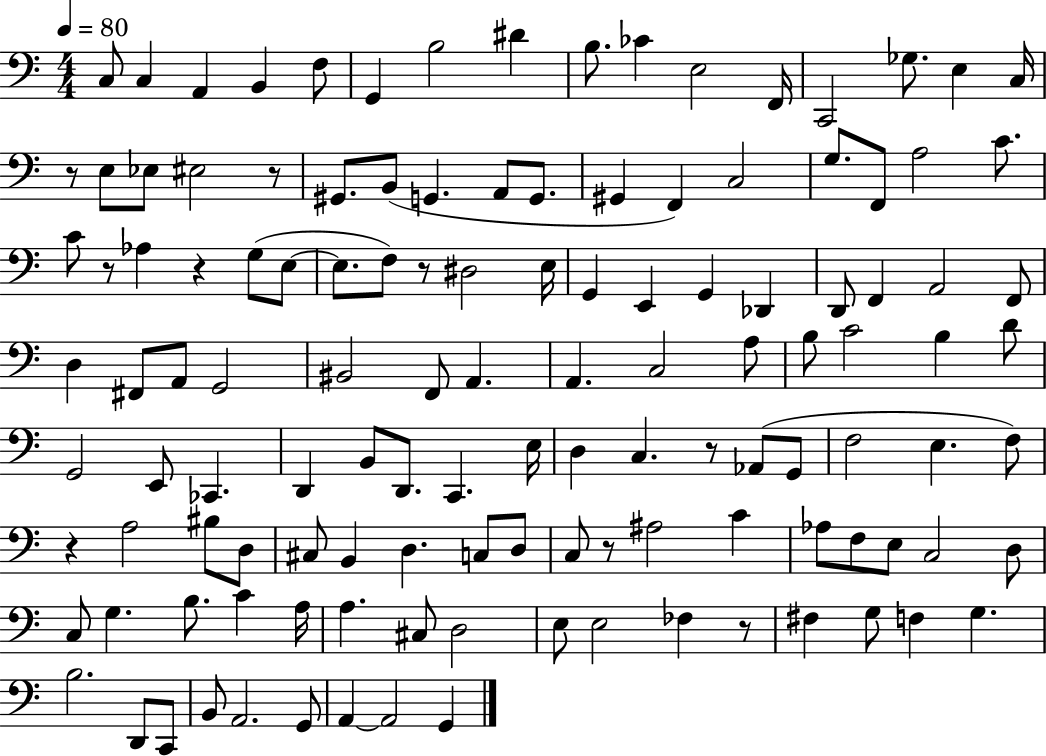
X:1
T:
M:4/4
L:1/8
Q:1/4=80
K:C clef=bass
C, C,2 A,,2 B,,2 F, | G,,2 B,4 ^D2 | B,3/2 _C2 E,4 F,,/2 | C,,4 _G,3/2 E,2 C,/2 |
z E, _E, ^E,4 z | ^G,,3/2 (B,, =G,,3 A,, =G,,3/2 | ^G,,2 F,,2) C,4 | G,3/2 F,, A,4 C3/2 |
C z _A,2 z2 (G, E,- | E,3/2 F,) z ^D,4 E,/2 | G,,2 E,,2 G,,2 _D,,2 | D,, F,,2 A,,4 F,, |
D,2 ^F,, A,, G,,4 | ^B,,4 F,, A,,3 | A,,3 C,4 A, | B, C4 B,2 D |
G,,4 E,, _C,,3 | D,,2 B,, D,,3/2 C,,3 E,/2 | D,2 C,3 z (_A,, G,, | F,4 E,3 F,) |
z2 A,4 ^B, D, | ^C, B,,2 D,3 =C, D, | C, z ^A,4 C2 | _A, F, E, C,4 D, |
C, G,3 B,3/2 C2 A,/2 | A,3 ^C, D,4 | E, E,4 _F,2 z | ^F,2 G, =F,2 G,3 |
B,6 D,, C,, | B,, A,,6 G,, | A,,2- A,,4 G,,2 |]